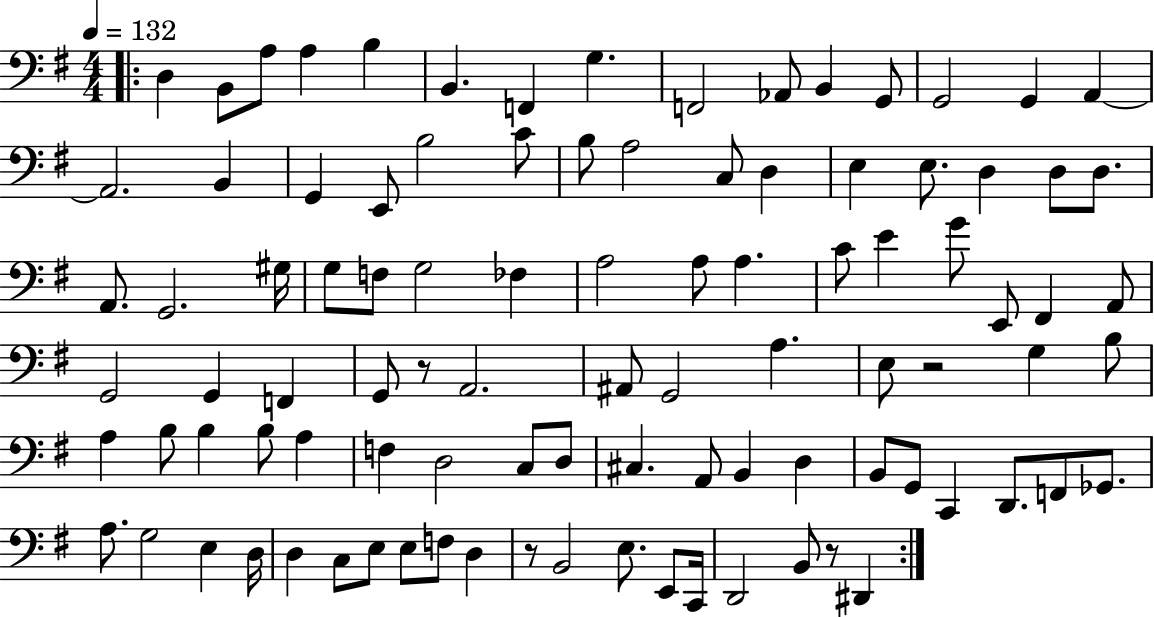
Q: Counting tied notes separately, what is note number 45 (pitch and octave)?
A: F#2